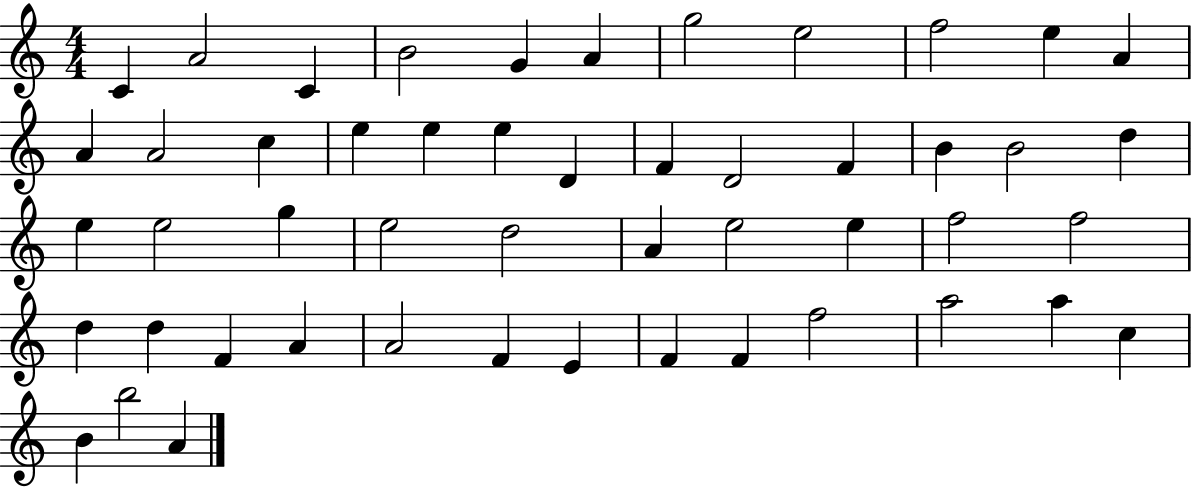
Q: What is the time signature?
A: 4/4